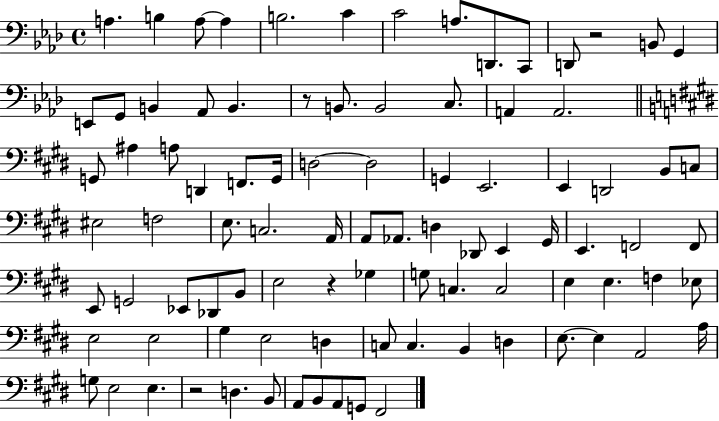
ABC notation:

X:1
T:
M:C
L:1/8
K:Ab clef=bass
=A,3 =B,2 =A,- =A,2 | =B,6 C2 | C4 =A,3/2 =D,,3/2 C,, | =D,, z4 =B,, G,,2 |
=E,, G,, =B,,2 A,, =B,,3 | z =B,,3/2 =B,,4 C,3/2 | =A,,2 =A,,6 ||
K:E clef=bass
=G,, ^A,2 =A, =D,,2 =F,,3/2 =G,,/2 | =D,4- =D,4 | =G,,2 E,,6 | E,,2 =D,,4 B,, =C, |
^E,4 =F,4 | E,3/2 =C,6 A,,/2 | A,, _A,,3/2 =D,2 _D,, E,,2 G,,/2 | E,,3 =F,,4 =F,, |
E,, =G,,4 _E,, _D,, B,, | E,4 z2 _G,2 | =G, =C,3 =C,4 | E,2 E,3 =F,2 _E, |
E,4 E,4 | G,2 E,4 =D,2 | =C, =C,3 B,,2 =D,2 | E,3/2- E,2 A,,4 A,/2 |
=G, E,4 E,3 | z4 =D,3 B,, | A,, B,, A,, =G,, F,,4 |]